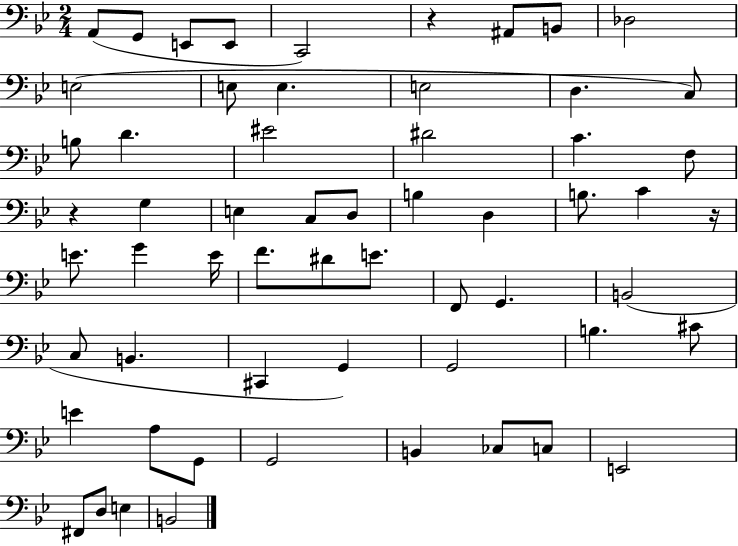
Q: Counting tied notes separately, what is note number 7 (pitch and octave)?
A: B2